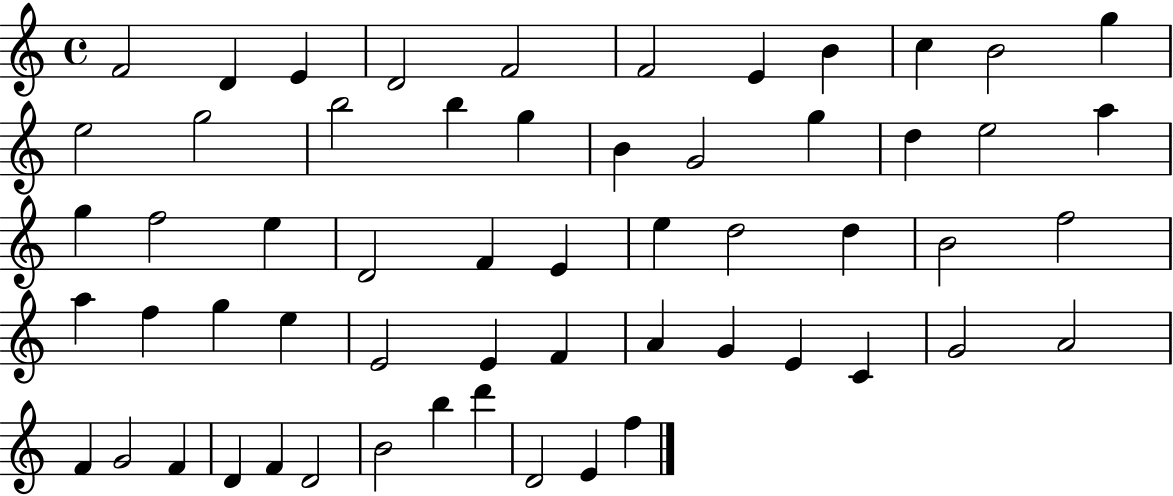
{
  \clef treble
  \time 4/4
  \defaultTimeSignature
  \key c \major
  f'2 d'4 e'4 | d'2 f'2 | f'2 e'4 b'4 | c''4 b'2 g''4 | \break e''2 g''2 | b''2 b''4 g''4 | b'4 g'2 g''4 | d''4 e''2 a''4 | \break g''4 f''2 e''4 | d'2 f'4 e'4 | e''4 d''2 d''4 | b'2 f''2 | \break a''4 f''4 g''4 e''4 | e'2 e'4 f'4 | a'4 g'4 e'4 c'4 | g'2 a'2 | \break f'4 g'2 f'4 | d'4 f'4 d'2 | b'2 b''4 d'''4 | d'2 e'4 f''4 | \break \bar "|."
}